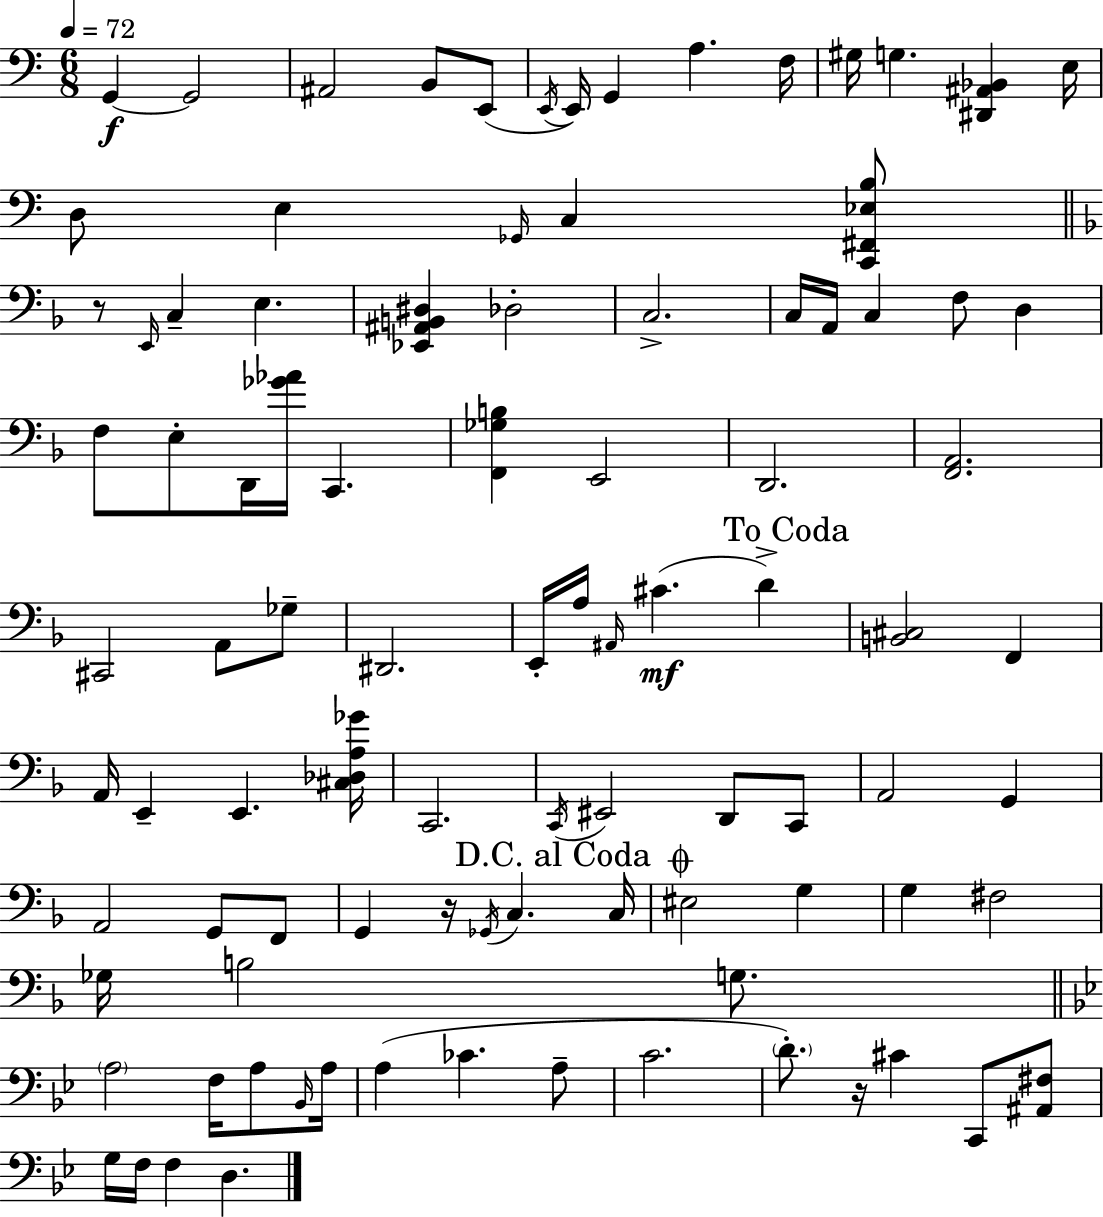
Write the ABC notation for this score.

X:1
T:
M:6/8
L:1/8
Q:1/4=72
K:C clef=bass
!f!G,,2- G,,4 | ^A,,4 B,, (E,, | {/E,,/2} E,,/2) G,,2 A,3 F,/2 | ^G,/2 =G,3 [^D,,^A,,_B,,]2 E,/2 |
D, E,2 {_G,,/2} C,2 [C,,^F,,_E,B,] ||
K:Dm clef=bass
z {E,,/2} !tenuto!C,2 E,3 | [_E,,^A,,=B,,^D,]2 ._D,4 | !accent!C,6 | C,/2 A,,/2 C,2 F, D,2 |
F, .E, D,,/2 [_G_A]/2 C,,3 | [F,,_G,=B,]2 E,,4 | D,,6 | [F,,A,,]6 |
^C,,4 A,, !tenuto!_G, | ^D,,6 | .E,,/2 A,/2 {^A,,/2} (!mf!^C3 !accent!D2) "^To Coda"| [=B,,^C,]4 F,,2 |
A,,/2 !tenuto!E,,2 E,,3 [^C,_D,A,_G]/2 | C,,6 | {/C,,/2} ^E,,4 D,, C,, | A,,4 G,,2 |
A,,4 G,, F,, | G,,2 z/2 {/_G,,/2} C,3 C,/2 "^D.C. al Coda"| !coda!^E,4 G,2 | G,2 ^F,4 |
_G,/2 =B,4 =G,3/2 ||
K:Gm clef=bass
A,4 F,/2 A, {B,,/2} A,/2 | (A,2 _C3 !tenuto!A, | C6 | .D3/2) z/2 ^C2 =C,, [^A,,^F,] |
G,/2 F,/2 F,2 D,3 |]